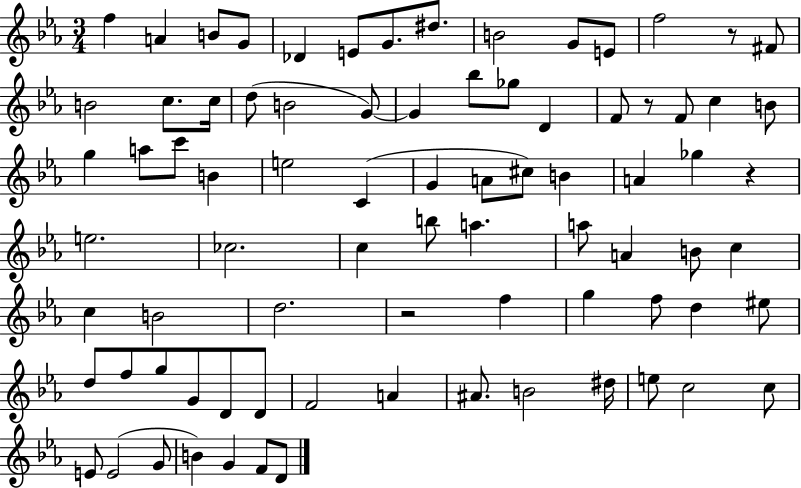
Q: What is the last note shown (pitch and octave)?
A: D4